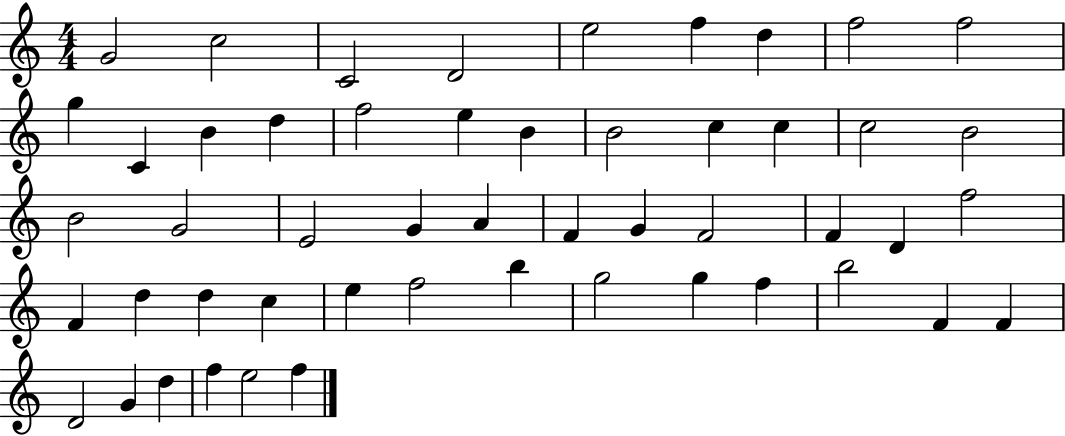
G4/h C5/h C4/h D4/h E5/h F5/q D5/q F5/h F5/h G5/q C4/q B4/q D5/q F5/h E5/q B4/q B4/h C5/q C5/q C5/h B4/h B4/h G4/h E4/h G4/q A4/q F4/q G4/q F4/h F4/q D4/q F5/h F4/q D5/q D5/q C5/q E5/q F5/h B5/q G5/h G5/q F5/q B5/h F4/q F4/q D4/h G4/q D5/q F5/q E5/h F5/q